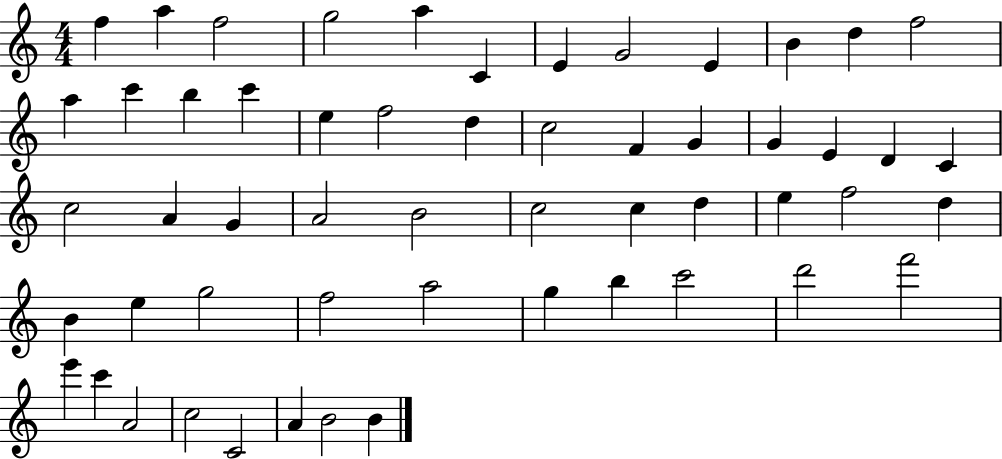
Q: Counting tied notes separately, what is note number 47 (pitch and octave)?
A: F6